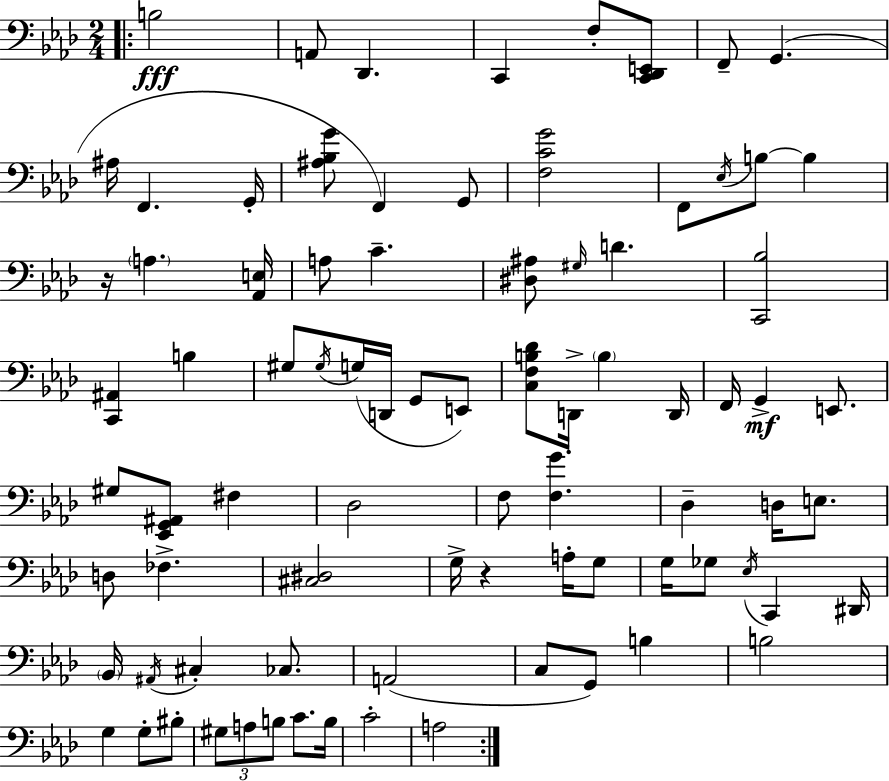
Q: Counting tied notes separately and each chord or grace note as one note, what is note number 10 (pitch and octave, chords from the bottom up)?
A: F2